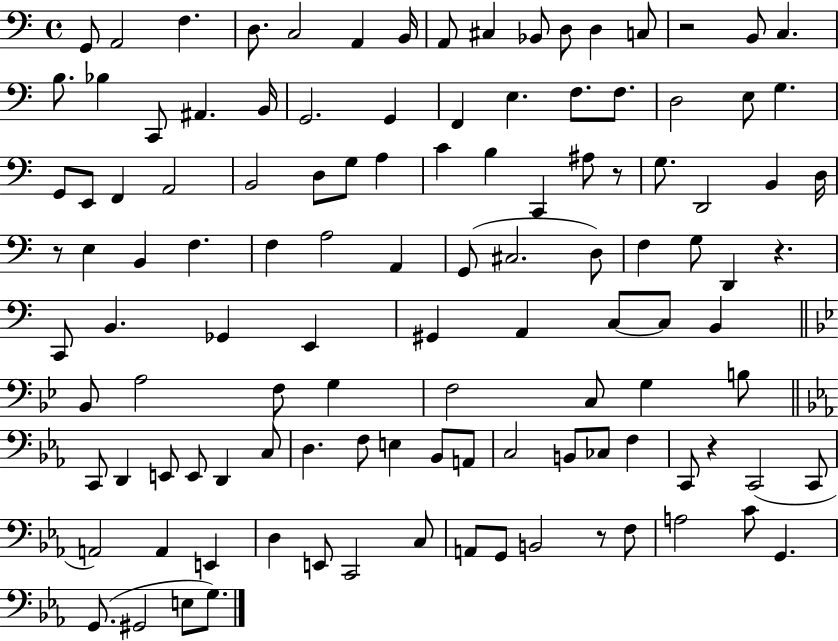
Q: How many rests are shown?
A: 6